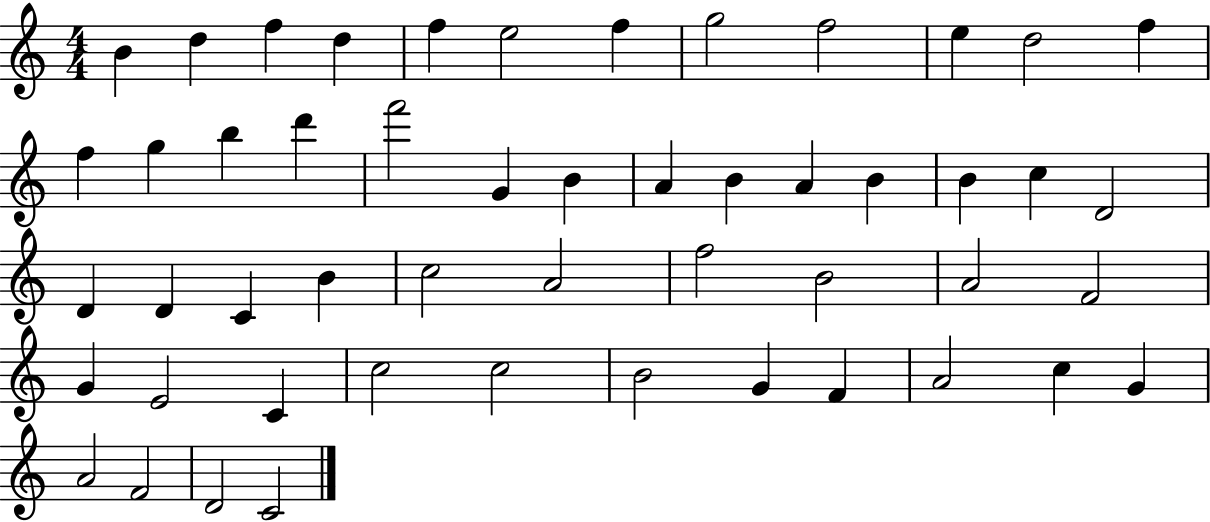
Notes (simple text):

B4/q D5/q F5/q D5/q F5/q E5/h F5/q G5/h F5/h E5/q D5/h F5/q F5/q G5/q B5/q D6/q F6/h G4/q B4/q A4/q B4/q A4/q B4/q B4/q C5/q D4/h D4/q D4/q C4/q B4/q C5/h A4/h F5/h B4/h A4/h F4/h G4/q E4/h C4/q C5/h C5/h B4/h G4/q F4/q A4/h C5/q G4/q A4/h F4/h D4/h C4/h